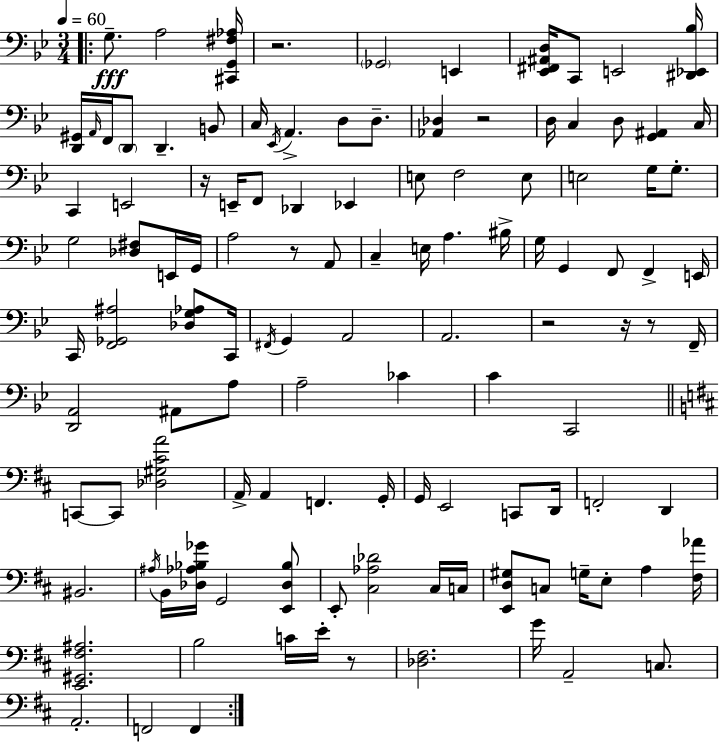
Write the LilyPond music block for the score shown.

{
  \clef bass
  \numericTimeSignature
  \time 3/4
  \key g \minor
  \tempo 4 = 60
  \repeat volta 2 { \bar ".|:" g8.--\fff a2 <cis, g, fis aes>16 | r2. | \parenthesize ges,2 e,4 | <ees, fis, ais, d>16 c,8 e,2 <dis, ees, bes>16 | \break <d, gis,>16 \grace { a,16 } f,16 \parenthesize d,8 d,4.-- b,8 | c16 \acciaccatura { ees,16 } a,4.-> d8 d8.-- | <aes, des>4 r2 | d16 c4 d8 <g, ais,>4 c16 | \break c,4 e,2 | r16 e,16-- f,8 des,4 ees,4 | e8 f2 e8 | e2 g16 g8.-. | \break g2 <des fis>8 e,16 g,16 | a2 r8 a,8 | c4-- e16 a4. bis16-> | g16 g,4 f,8 f,4-> e,16 | \break c,16 <f, ges, ais>2 <des g aes>8 c,16 | \acciaccatura { fis,16 } g,4 a,2 | a,2. | r2 r16 r8 f,16-- | \break <d, a,>2 ais,8 a8 | a2-- ces'4 | c'4 c,2 | \bar "||" \break \key d \major c,8~ c,8 <des gis cis' a'>2 | a,16-> a,4 f,4. g,16-. | g,16 e,2 c,8 d,16 | f,2-. d,4 | \break bis,2. | \acciaccatura { ais16 } b,16 <des aes bes ges'>16 g,2 <e, des bes>8 | e,8-. <cis aes des'>2 cis16 c16 | <e, d gis>8 c8 g16-- e8-. a4 <fis aes'>16 | \break <e, gis, fis ais>2. | b2 c'16 e'16-. r8 | <des fis>2. | g'16 a,2-- c8. | \break a,2.-. | f,2 f,4 | }
}